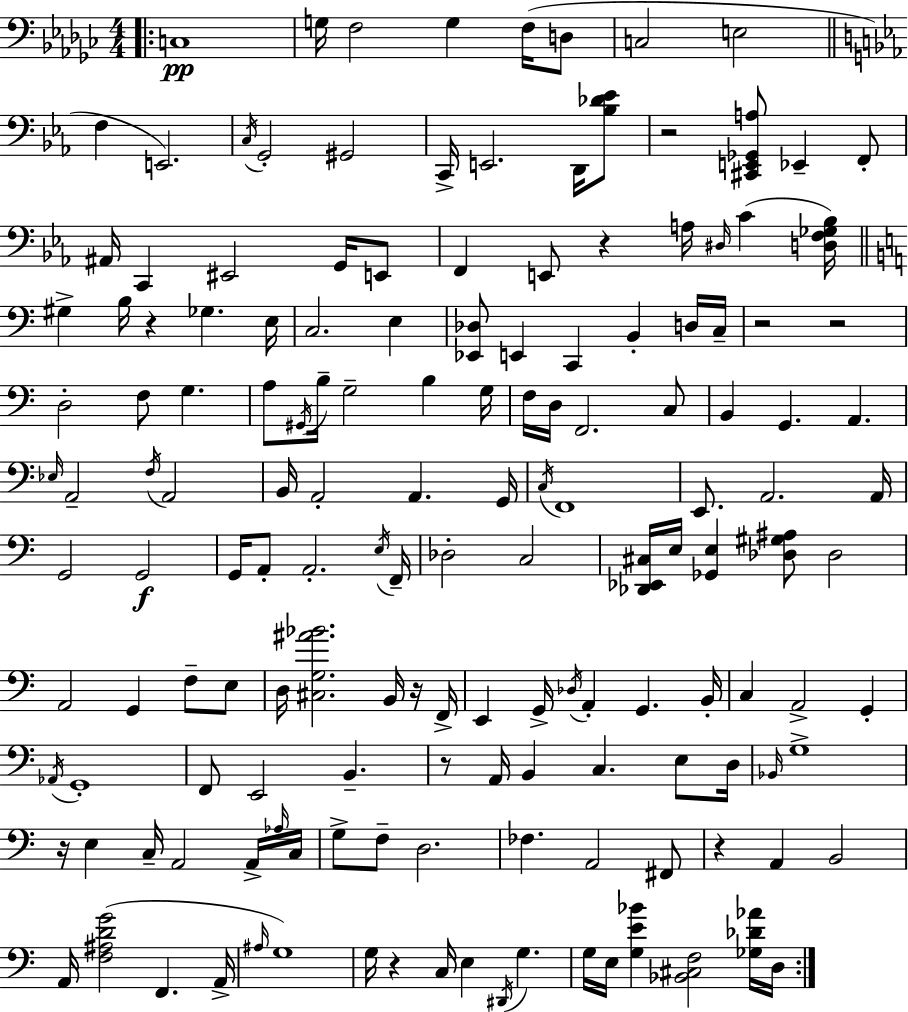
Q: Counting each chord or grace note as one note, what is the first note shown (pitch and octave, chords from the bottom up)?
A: C3